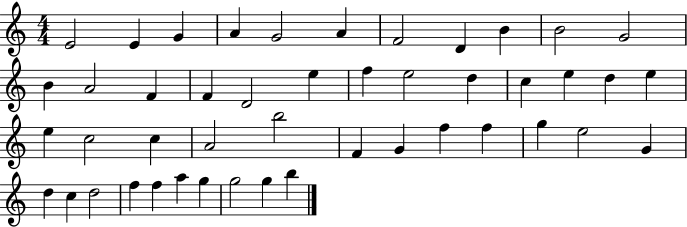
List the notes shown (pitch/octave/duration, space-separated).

E4/h E4/q G4/q A4/q G4/h A4/q F4/h D4/q B4/q B4/h G4/h B4/q A4/h F4/q F4/q D4/h E5/q F5/q E5/h D5/q C5/q E5/q D5/q E5/q E5/q C5/h C5/q A4/h B5/h F4/q G4/q F5/q F5/q G5/q E5/h G4/q D5/q C5/q D5/h F5/q F5/q A5/q G5/q G5/h G5/q B5/q